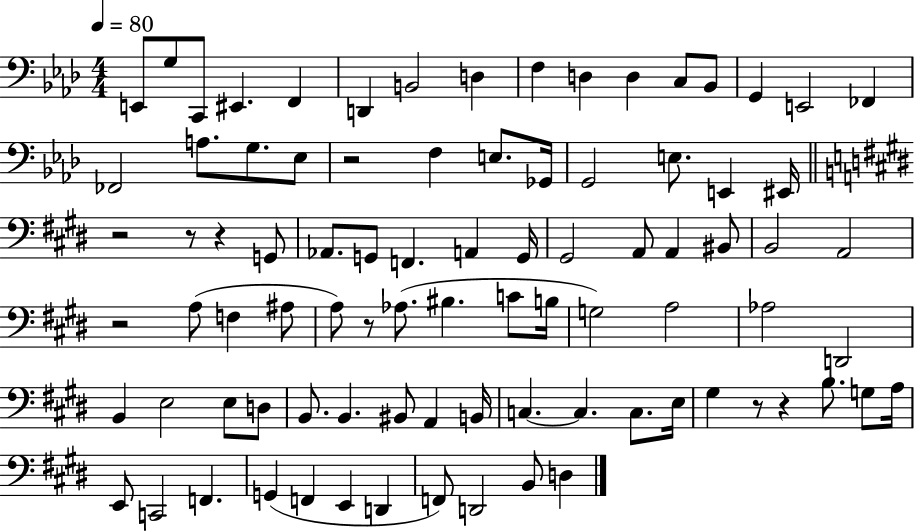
X:1
T:
M:4/4
L:1/8
Q:1/4=80
K:Ab clef=bass
=E,, G, C,, ^E,,3 F,,2 | =D,,2 =B,,4 =D,2 | F,2 =D,2 =D,2 C, B,, | G,,2 =E,,4 _F,,2 |
_F,,4 =A,3/2 G,3/2 E, | z4 F,2 =E,3/2 _G,,/2 | G,,4 =E,3/2 =E,,2 ^E,,/2 ||
K:E clef=bass
z4 z z2 =G,, | _A,,3/2 =G,, =F,,3 =A,,2 =G,,/2 | G,,4 A,, A,,2 ^B,, | B,,4 A,,4 |
z4 (A, =F,2 ^A, | A,) z (_A,3/2 ^B,3 =C =B,/2 | =G,4) A,4 | _A,4 =D,,4 |
B,,2 E,4 E, =D, | B,,3/2 B,,3 ^B,, A,,2 =B,,/2 | =C,3- =C,3 =C,3/2 E,/2 | G,2 z z2 B,3/2 =G, A,/2 |
E,, =C,,4 =F,,3 | (=G,,2 =F,,2 E,,2 =D,,2 | =F,,) =D,,4 B,, =D,2 |]